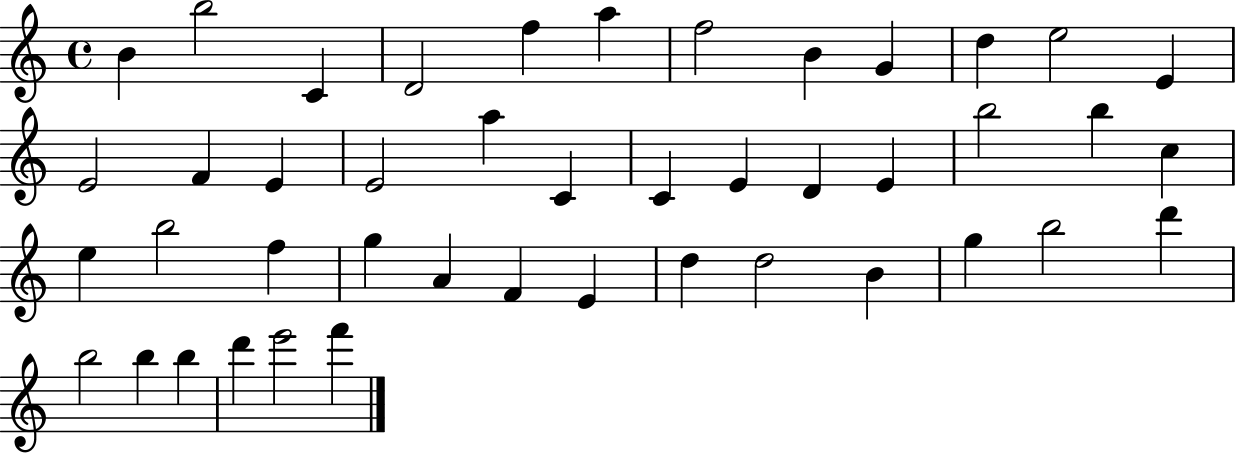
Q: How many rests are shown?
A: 0